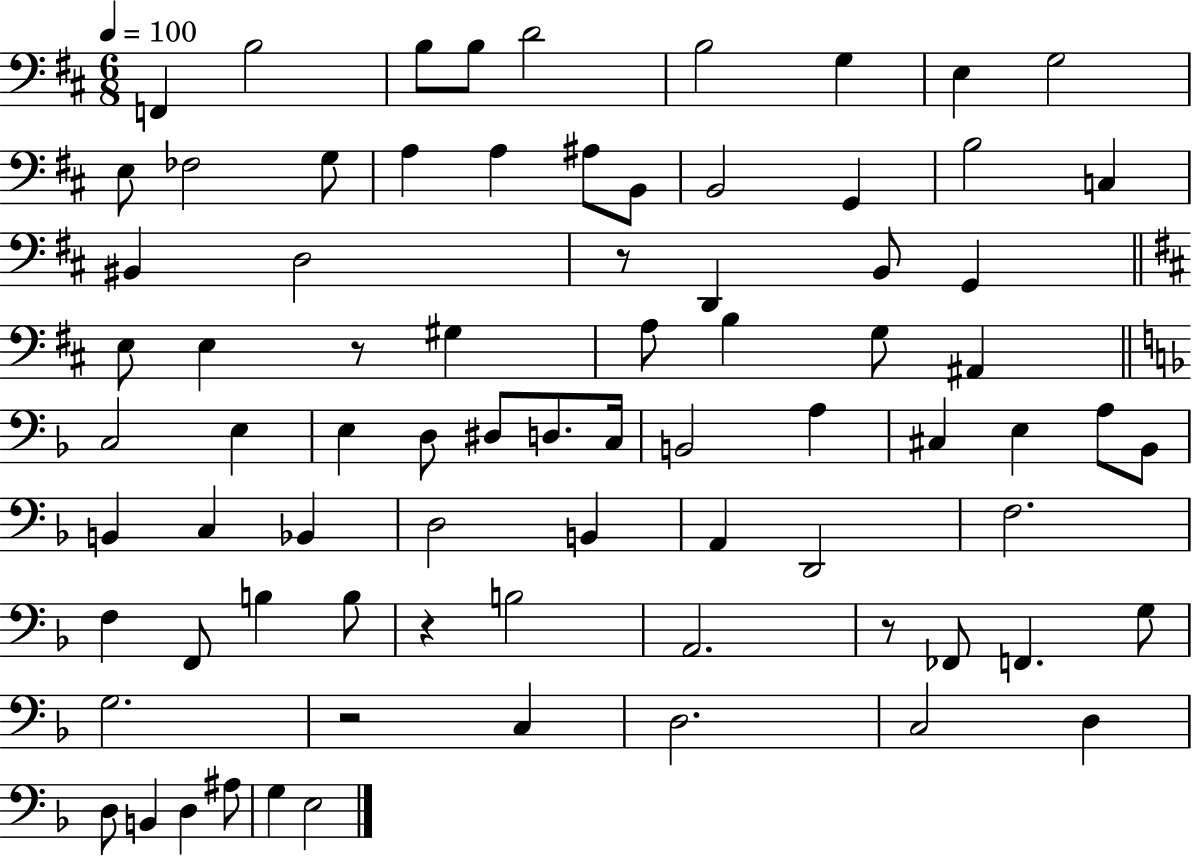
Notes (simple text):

F2/q B3/h B3/e B3/e D4/h B3/h G3/q E3/q G3/h E3/e Fb3/h G3/e A3/q A3/q A#3/e B2/e B2/h G2/q B3/h C3/q B#2/q D3/h R/e D2/q B2/e G2/q E3/e E3/q R/e G#3/q A3/e B3/q G3/e A#2/q C3/h E3/q E3/q D3/e D#3/e D3/e. C3/s B2/h A3/q C#3/q E3/q A3/e Bb2/e B2/q C3/q Bb2/q D3/h B2/q A2/q D2/h F3/h. F3/q F2/e B3/q B3/e R/q B3/h A2/h. R/e Fb2/e F2/q. G3/e G3/h. R/h C3/q D3/h. C3/h D3/q D3/e B2/q D3/q A#3/e G3/q E3/h